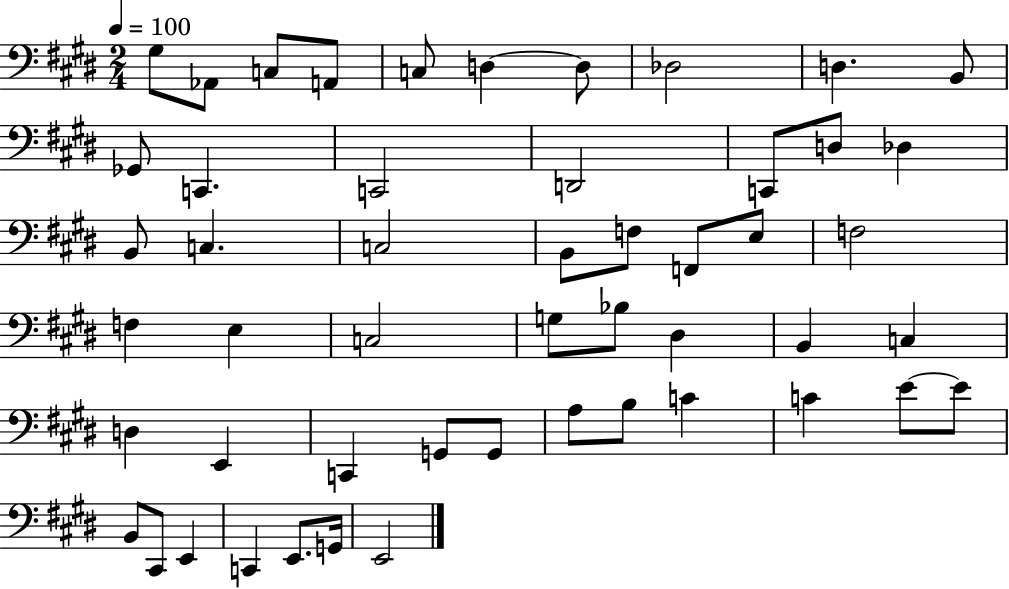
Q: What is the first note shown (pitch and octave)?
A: G#3